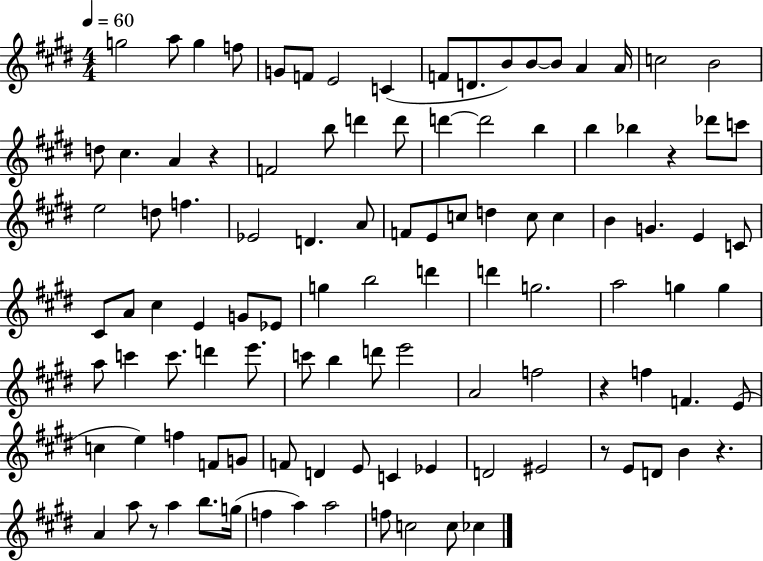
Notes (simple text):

G5/h A5/e G5/q F5/e G4/e F4/e E4/h C4/q F4/e D4/e. B4/e B4/e B4/e A4/q A4/s C5/h B4/h D5/e C#5/q. A4/q R/q F4/h B5/e D6/q D6/e D6/q D6/h B5/q B5/q Bb5/q R/q Db6/e C6/e E5/h D5/e F5/q. Eb4/h D4/q. A4/e F4/e E4/e C5/e D5/q C5/e C5/q B4/q G4/q. E4/q C4/e C#4/e A4/e C#5/q E4/q G4/e Eb4/e G5/q B5/h D6/q D6/q G5/h. A5/h G5/q G5/q A5/e C6/q C6/e. D6/q E6/e. C6/e B5/q D6/e E6/h A4/h F5/h R/q F5/q F4/q. E4/e C5/q E5/q F5/q F4/e G4/e F4/e D4/q E4/e C4/q Eb4/q D4/h E#4/h R/e E4/e D4/e B4/q R/q. A4/q A5/e R/e A5/q B5/e. G5/s F5/q A5/q A5/h F5/e C5/h C5/e Cb5/q